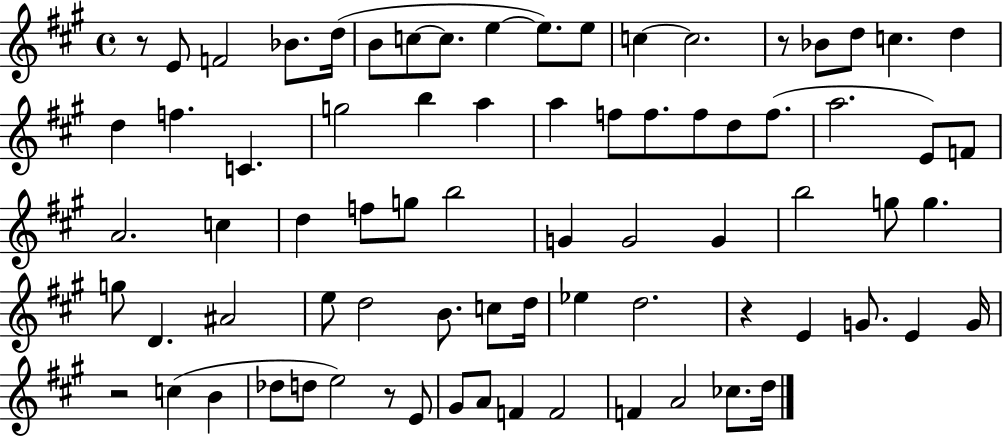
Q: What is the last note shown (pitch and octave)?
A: D5